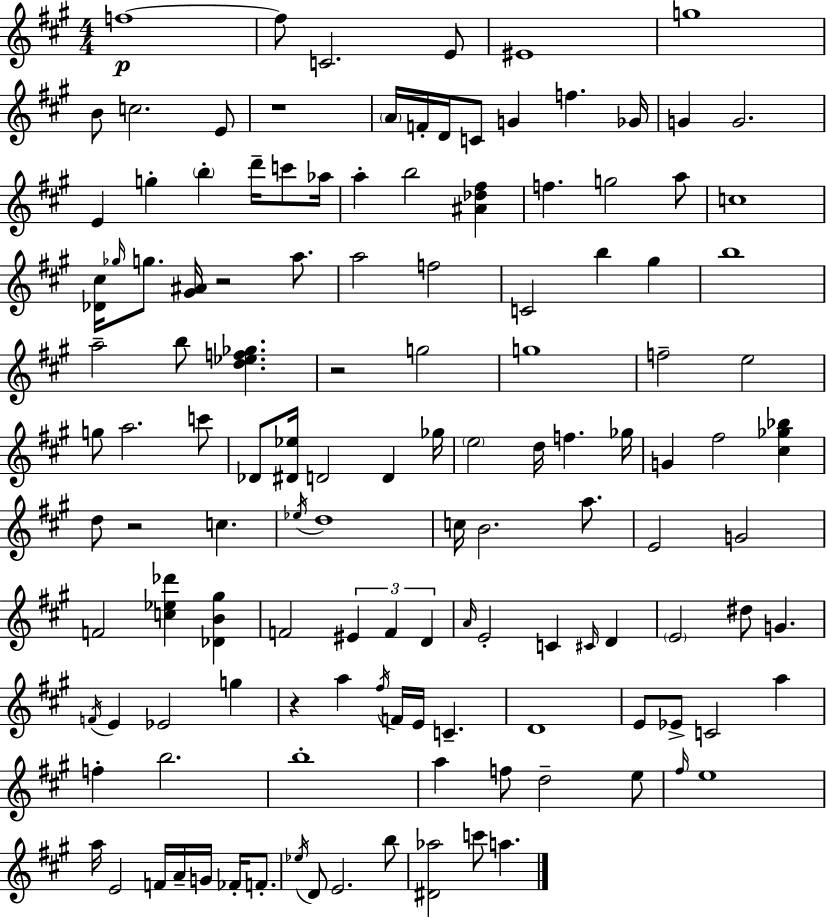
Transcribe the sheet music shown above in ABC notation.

X:1
T:
M:4/4
L:1/8
K:A
!p!=f8- | =f =C6 E | ^E8 | =g8 |
B =c6 E | z8 | A/2 .=F/2 D/2 =C =G2 =f3 _G/2 | =G2 =G6 |
E2 .=g2 .b2 !tenuto!d'/2 =c' _a/2 | .a2 b4 [^A_df]2 | =f3 =g4 a | =c8 |
[_Dc]/2 {_g/2} =g3/2 [^G^A]/2 z4 =a3/2 | a4 =f4 | =C4 b2 g2 | b8 |
!tenuto!a4 b [d_e=f_g]3 | z4 =g4 | =g8 | !tenuto!=f4 e4 |
=g a6 =c' | _D [^D_e]/2 =D4 =D2 _g/2 | e4 d/2 =f3 _g/2 | =G2 f4 [c_g_b]2 |
d z4 =c3 | {/_e/2} d8 | =c/2 B6 a3/2 | E4 =G4 |
=F4 [=c_e_d']2 [_DBg]2 | =F4 (3^E2 =F2 D2 | {A/2} .E4 =C2 {^C/2} D2 | E4 ^d =G3 |
{/=F/2} E2 _E4 =g2 | z2 a2 {/f/2} =F/2 E/2 !tenuto!=C3 | D8 | E !accent!_E =C4 a2 |
.=f2 b6 | .b8 | a2 =f !tenuto!d4 e | {f/2} e8 |
a/2 E4 =F/2 !tenuto!A/2 =G/2 ._F/2 .=F3/2 | {/_e/2} D =E6 b | [^D_a]4 =c' =a3 |]